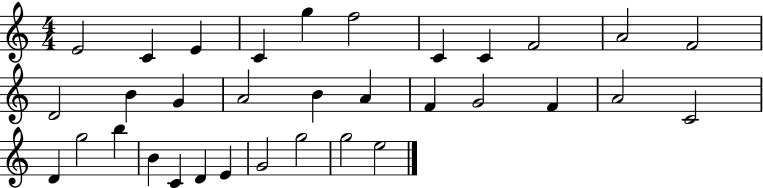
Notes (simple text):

E4/h C4/q E4/q C4/q G5/q F5/h C4/q C4/q F4/h A4/h F4/h D4/h B4/q G4/q A4/h B4/q A4/q F4/q G4/h F4/q A4/h C4/h D4/q G5/h B5/q B4/q C4/q D4/q E4/q G4/h G5/h G5/h E5/h